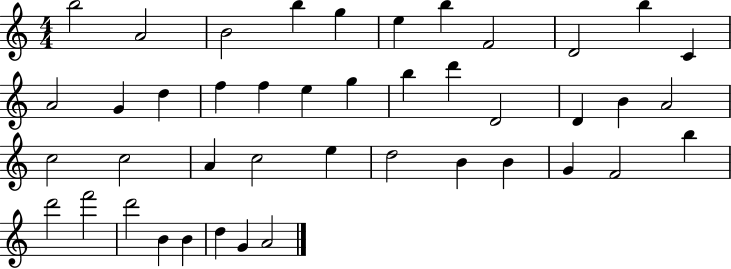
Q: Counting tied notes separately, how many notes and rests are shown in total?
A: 43